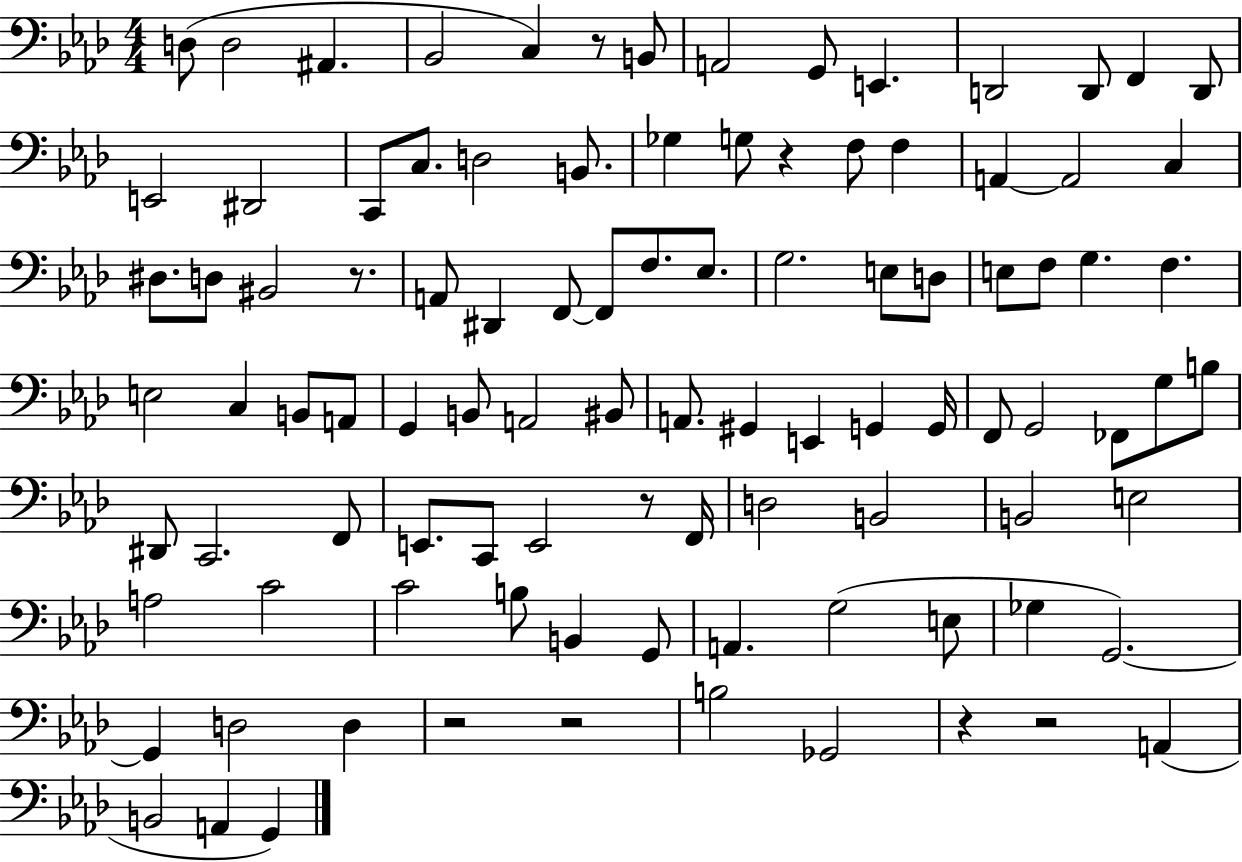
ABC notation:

X:1
T:
M:4/4
L:1/8
K:Ab clef=bass
(=D, =D,4 ^A,,3 | B,,4 C,2) z =B,, | =A,,4 G,, =E,,3 | =D,,4 =D,, F,,2 =D,, |
=E,,4 ^D,,4 | C,, C,3/2 =D,4 =B,,3/2 | _G,2 =G, z2 F, F,2 | =A,,2- =A,,4 C,2 |
^D,3/2 =D, ^B,,4 z3/2 | =A,, ^D,,2 F,,- F,, F,3/2 E,3/2 | G,6 =E, =D, | =E, F, G,3 F,3 |
=E,4 C,2 =B,, =A,, | G,,2 =B,, =A,,4 ^B,, | =A,,3/2 ^G,,2 =E,,2 =G,,2 =G,,/2 | F,, G,,4 _F,, G, =B, |
^D,, C,,6 F,, | =E,,3/2 C,, =E,,4 z F,,/2 | =D,4 =B,,4 | =B,,4 =E,4 |
=A,4 C4 | C4 =B, =B,,2 G,, | =A,,3 (G,4 =E, | _G,2 =G,,6-) |
G,,2 =D,4 =D,2 | z4 z4 | =B,4 _G,,4 | z2 z4 (=A,,2 |
=B,,4 =A,,2 G,,2) |]